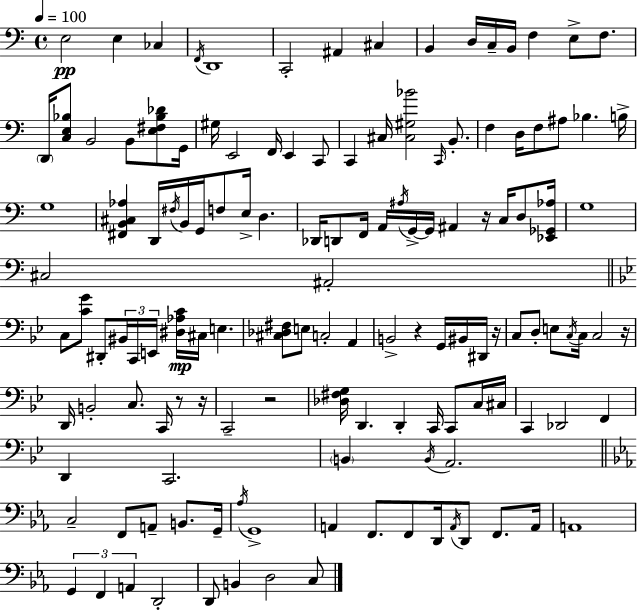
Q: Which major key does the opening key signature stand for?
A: C major